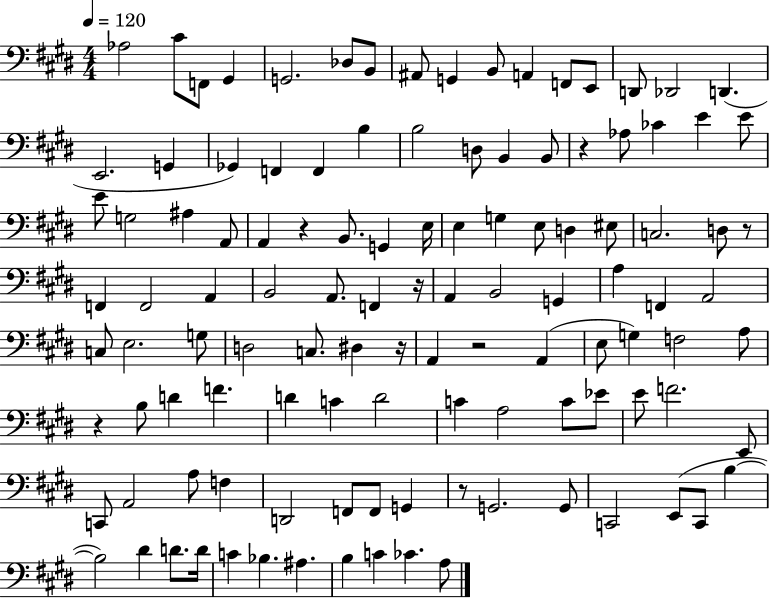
Ab3/h C#4/e F2/e G#2/q G2/h. Db3/e B2/e A#2/e G2/q B2/e A2/q F2/e E2/e D2/e Db2/h D2/q. E2/h. G2/q Gb2/q F2/q F2/q B3/q B3/h D3/e B2/q B2/e R/q Ab3/e Cb4/q E4/q E4/e E4/e G3/h A#3/q A2/e A2/q R/q B2/e. G2/q E3/s E3/q G3/q E3/e D3/q E#3/e C3/h. D3/e R/e F2/q F2/h A2/q B2/h A2/e. F2/q R/s A2/q B2/h G2/q A3/q F2/q A2/h C3/e E3/h. G3/e D3/h C3/e. D#3/q R/s A2/q R/h A2/q E3/e G3/q F3/h A3/e R/q B3/e D4/q F4/q. D4/q C4/q D4/h C4/q A3/h C4/e Eb4/e E4/e F4/h. E2/e C2/e A2/h A3/e F3/q D2/h F2/e F2/e G2/q R/e G2/h. G2/e C2/h E2/e C2/e B3/q B3/h D#4/q D4/e. D4/s C4/q Bb3/q. A#3/q. B3/q C4/q Cb4/q. A3/e